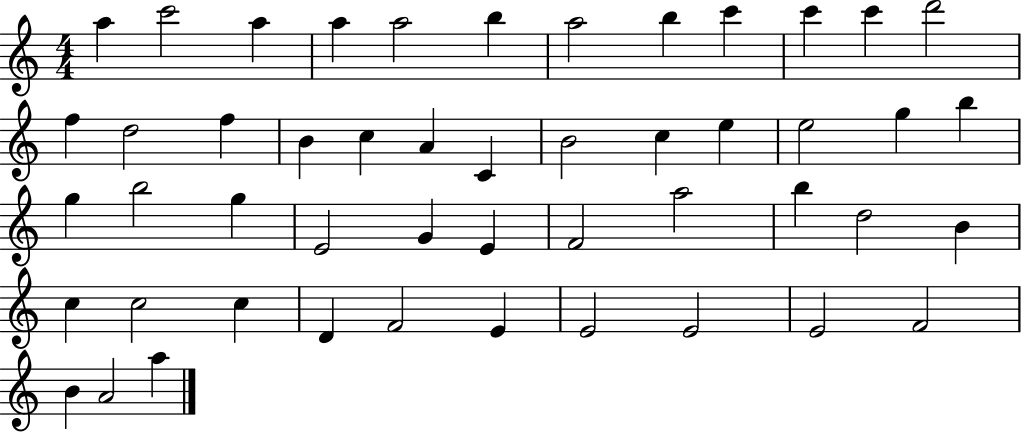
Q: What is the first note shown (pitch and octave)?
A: A5